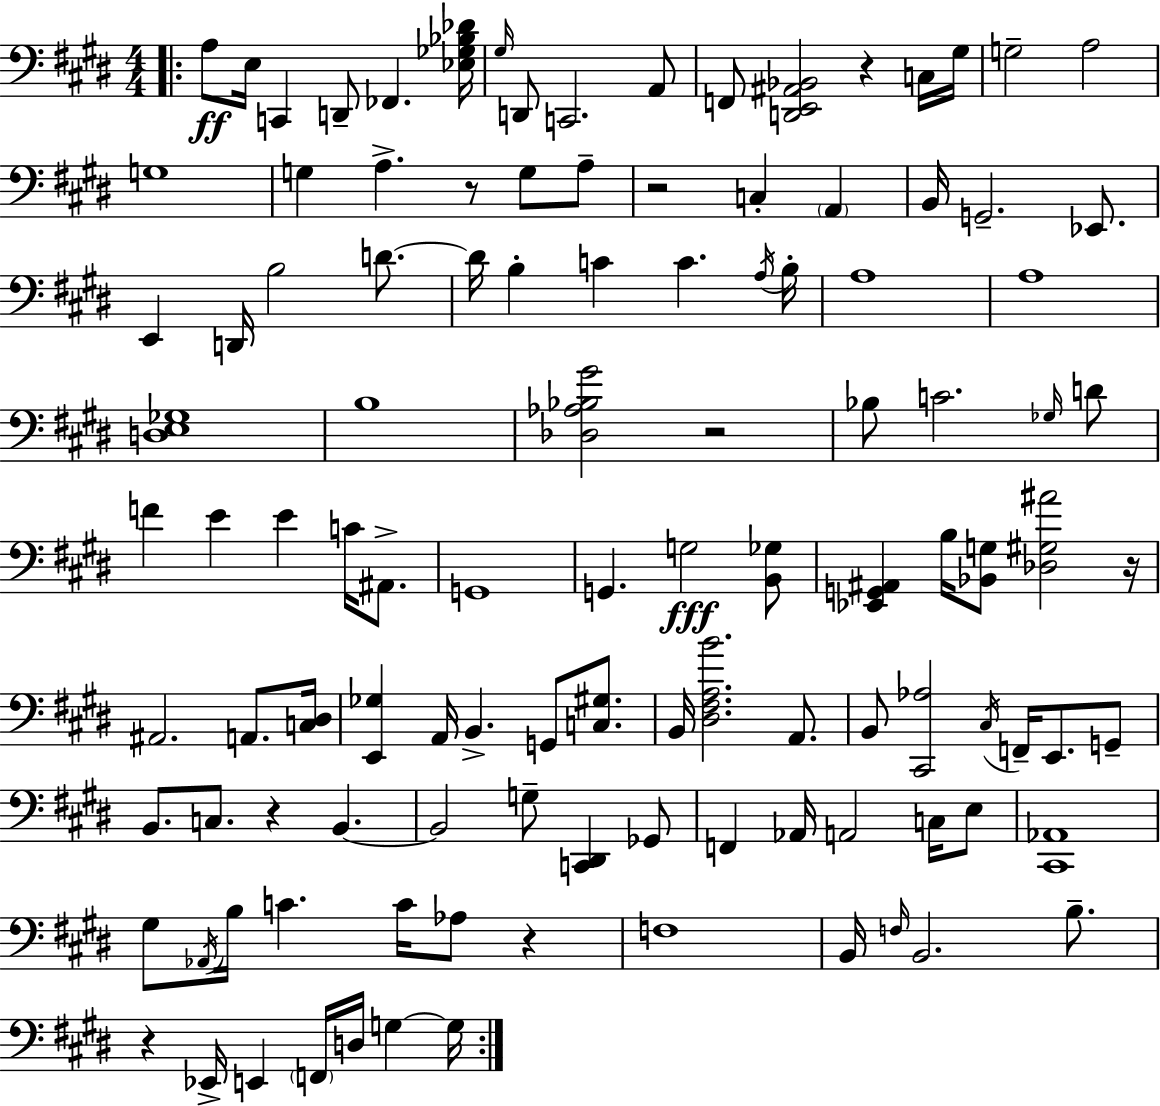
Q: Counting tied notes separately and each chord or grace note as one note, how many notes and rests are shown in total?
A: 113